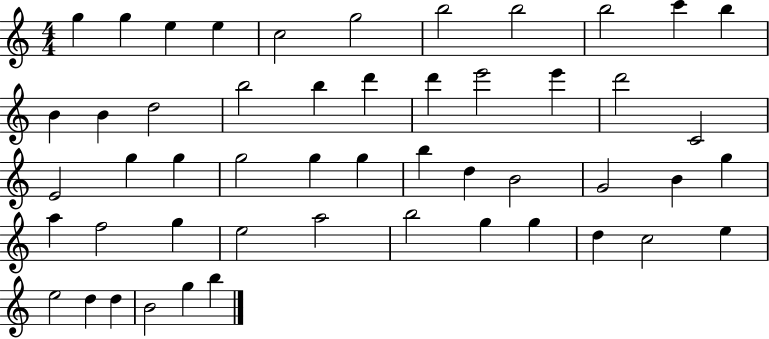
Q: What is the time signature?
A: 4/4